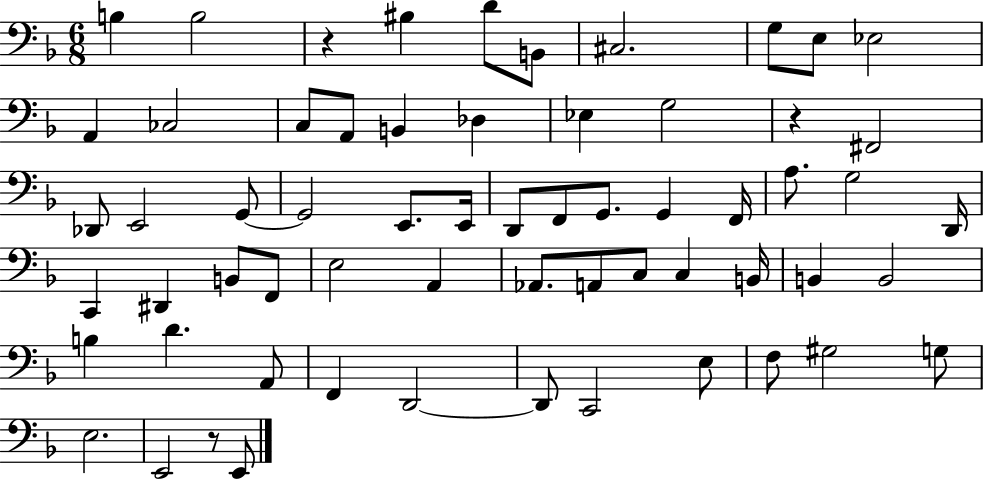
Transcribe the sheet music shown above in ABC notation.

X:1
T:
M:6/8
L:1/8
K:F clef=bass
=B,2 =B,4 | z2 ^B,2 D =B,, | ^C,6 | G, E, _E,4 |
A,,2 _C,4 | C, A,, =B,,2 _D,2 | _E,2 G,4 | z2 ^F,,4 |
_D,, E,,4 G,,- | G,,4 E,,3/2 E,,/2 | D,, F,, G,,3/2 G,,2 F,,/2 | A,3/2 G,4 D,,/2 |
C,,2 ^D,,2 =B,, F,, | E,4 A,,2 | _A,,3/2 =A,, C, C,2 =B,,/2 | =B,,2 =B,,4 |
=B,2 D3 A,, | F,,2 D,,4- | D,, C,,4 E, | F, ^G,4 =G, |
E,6 | E,,4 z E,, |]